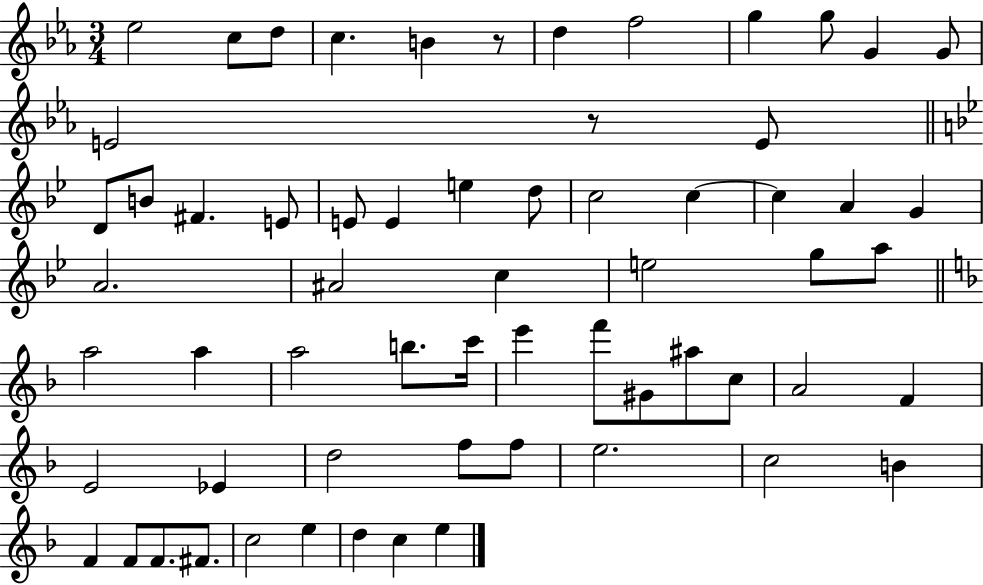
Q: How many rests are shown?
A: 2